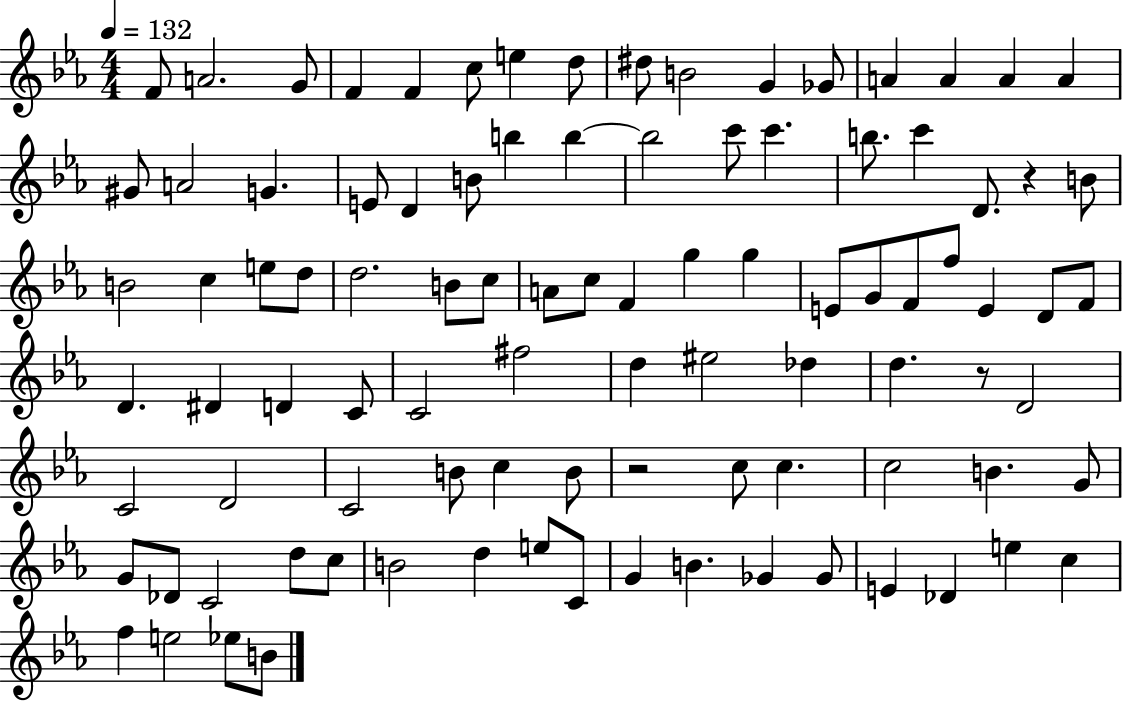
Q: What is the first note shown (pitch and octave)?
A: F4